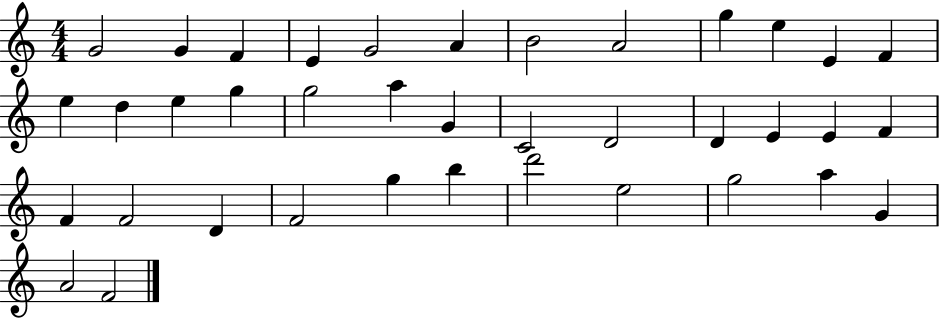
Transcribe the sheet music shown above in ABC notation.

X:1
T:
M:4/4
L:1/8
K:C
G4 G2 F2 | E2 G4 A2 | B4 A4 | g2 e2 E2 F2 |
e2 d2 e2 g2 | g4 a2 G2 | C4 D4 | D2 E2 E2 F2 |
F2 F4 D2 | F4 g2 b2 | d'4 e4 | g4 a2 G2 |
A4 F4 |]